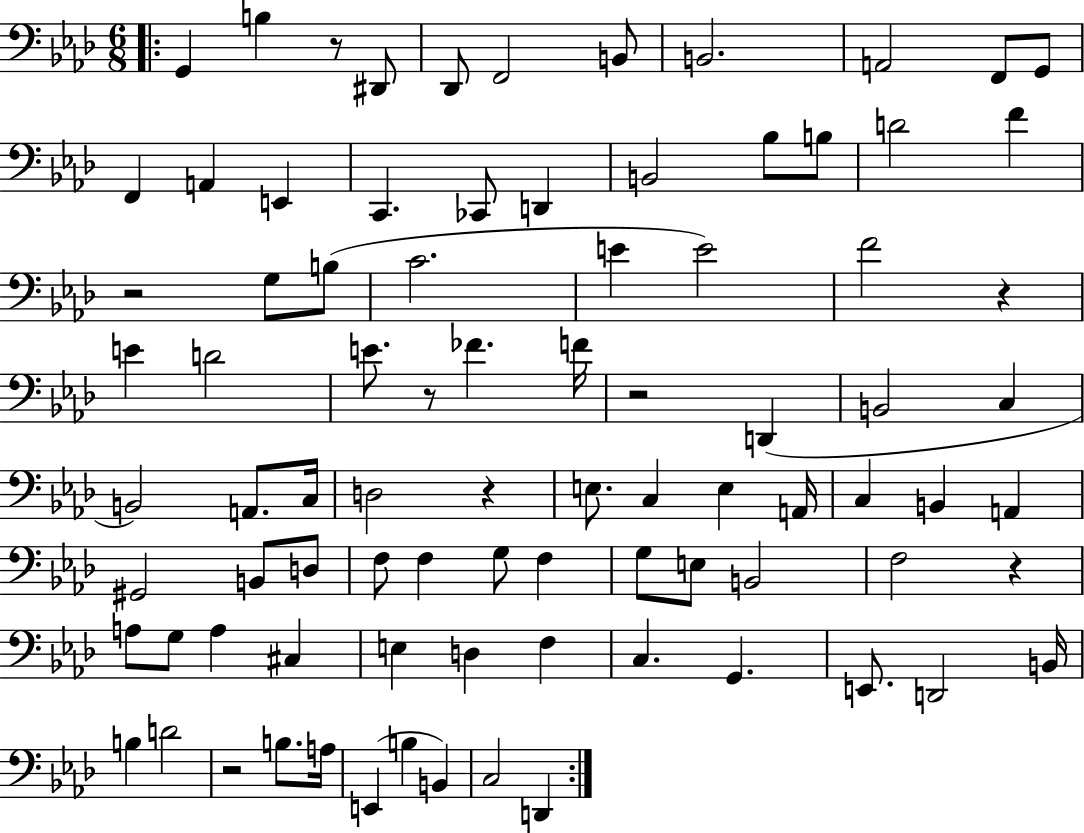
X:1
T:
M:6/8
L:1/8
K:Ab clef=bass
|: G,,2 =B,2 z ^D,, | D,, F,,4 =B,, | =B,,6 | =A,,4 F,, G,, |
F,,2 =A,,2 =E,,2 | C,,3 _C,, =D,,2 | =B,,4 _B, =B, | =D4 F2 |
z4 G, (=B, | C6 | =E2 =E4) | F4 z2 |
=E2 =D4 | =E3/2 z _F3 =F/2 | z4 (=D,,2 | =B,,4 C,2 |
=B,,4) =A,,3/2 C,/2 | =D,4 z2 | =E,3/2 C,2 =E,2 =A,,/2 | C,2 =B,,2 =A,,2 |
^G,,4 =B,, =D, | F, F,2 G, F,2 | G, =E, =B,,4 | F,4 z2 |
=A, G, =A,2 ^C,2 | =E,2 =D,2 F,2 | C,3 G,,3 | =E,,3/2 =D,,4 =B,,/2 |
=B,2 =D4 | z4 =B,3/2 =A,/2 | (=E,,2 =B,2 =B,,2) | C,4 =D,,2 :|